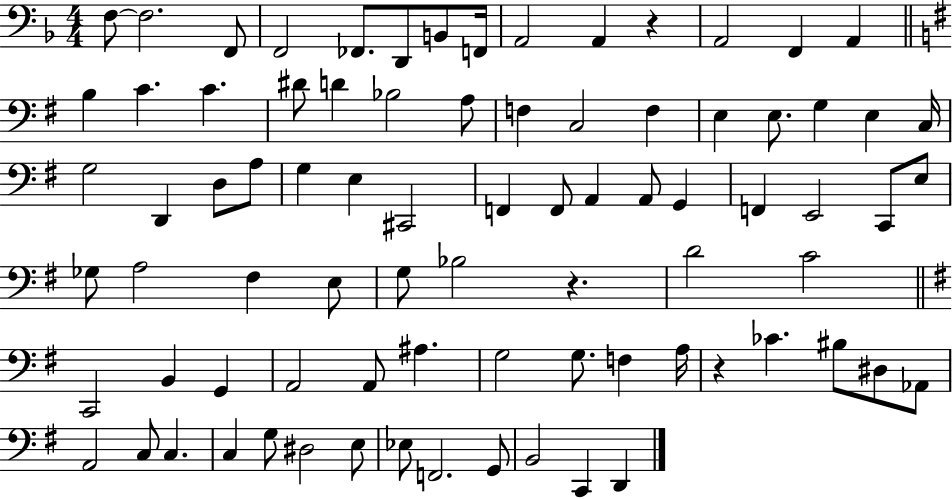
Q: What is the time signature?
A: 4/4